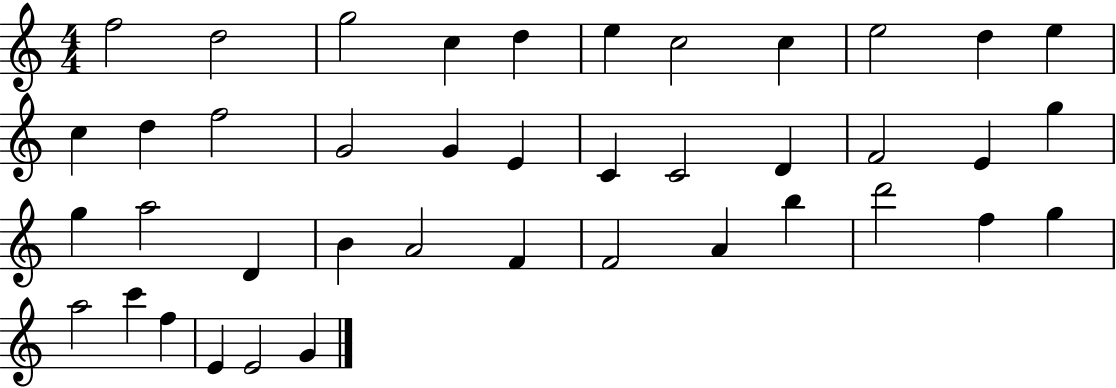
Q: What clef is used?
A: treble